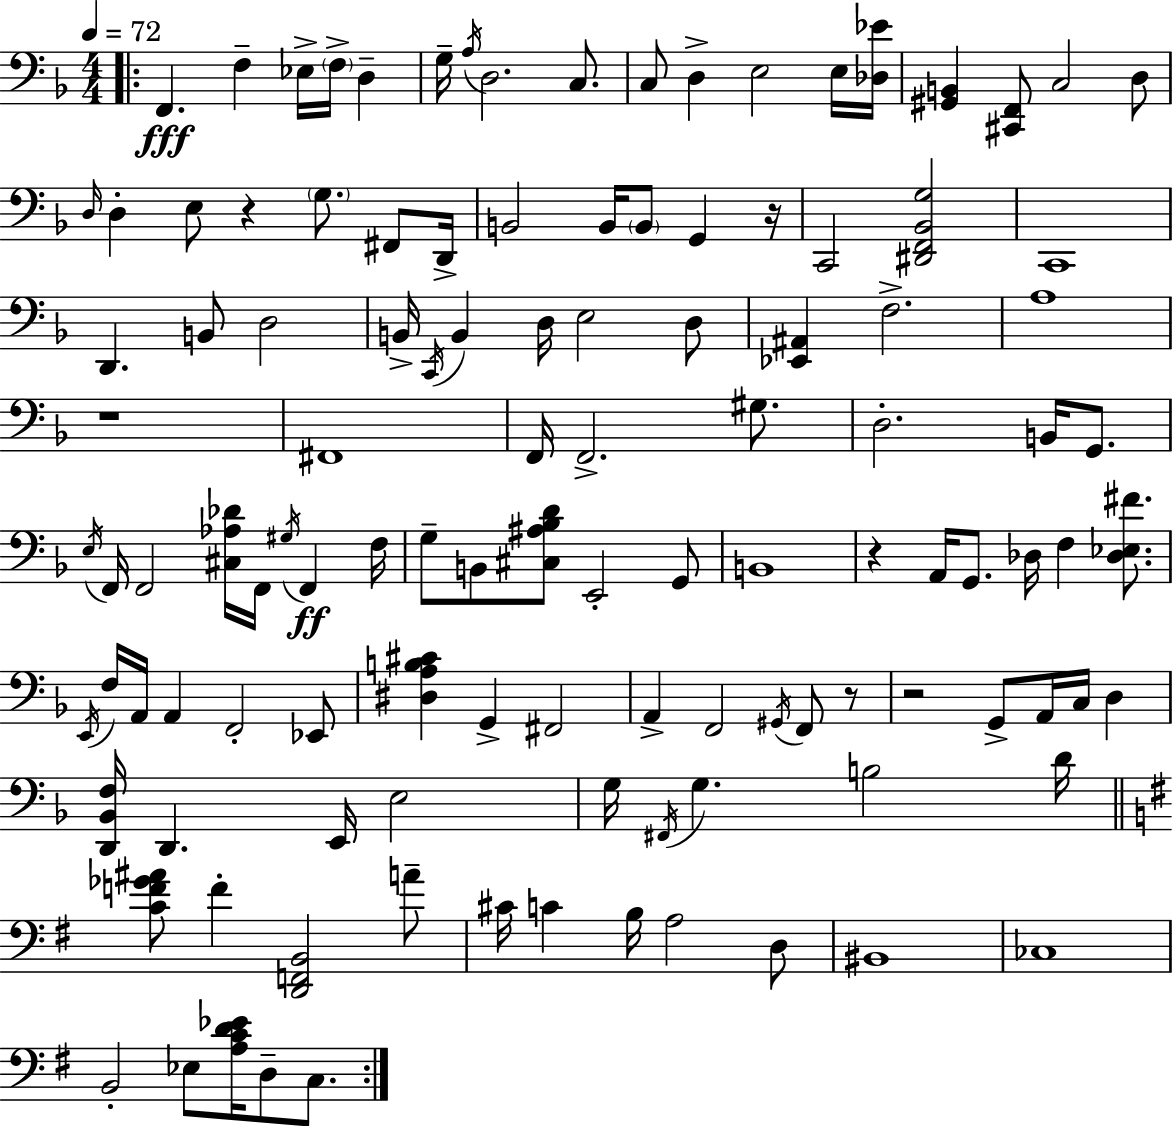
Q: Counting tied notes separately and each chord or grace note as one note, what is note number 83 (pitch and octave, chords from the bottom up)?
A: G2